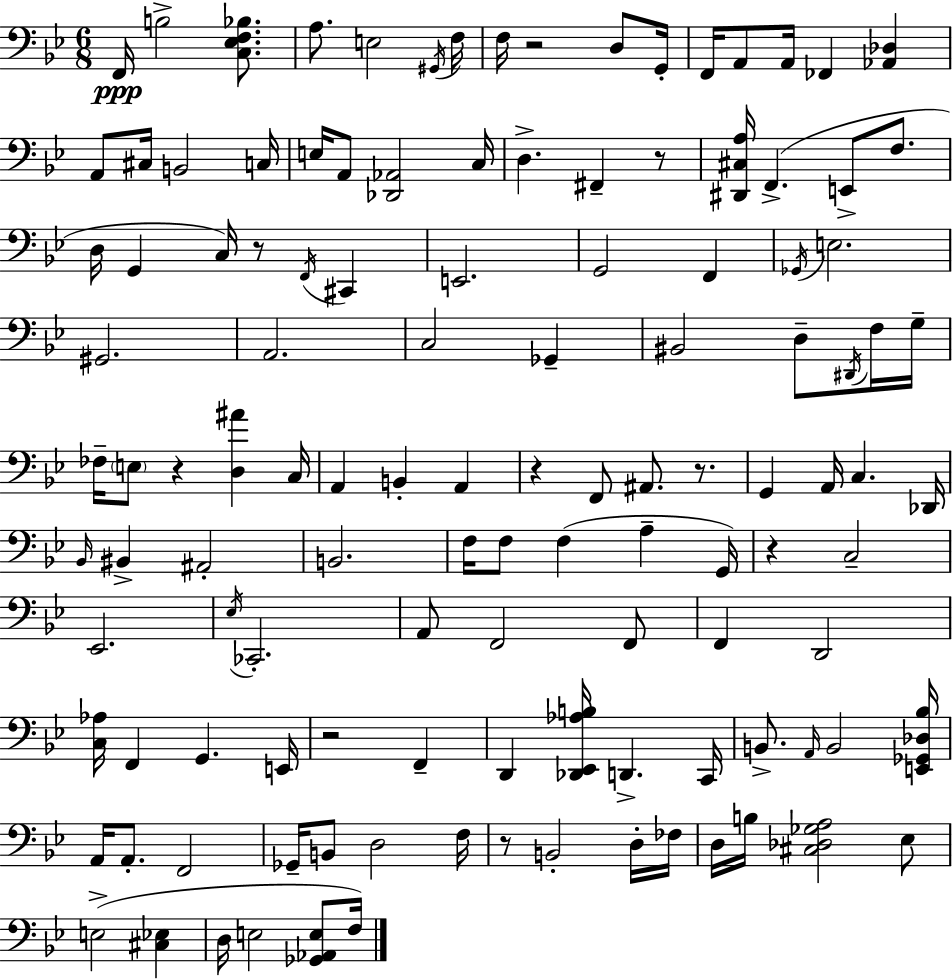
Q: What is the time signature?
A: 6/8